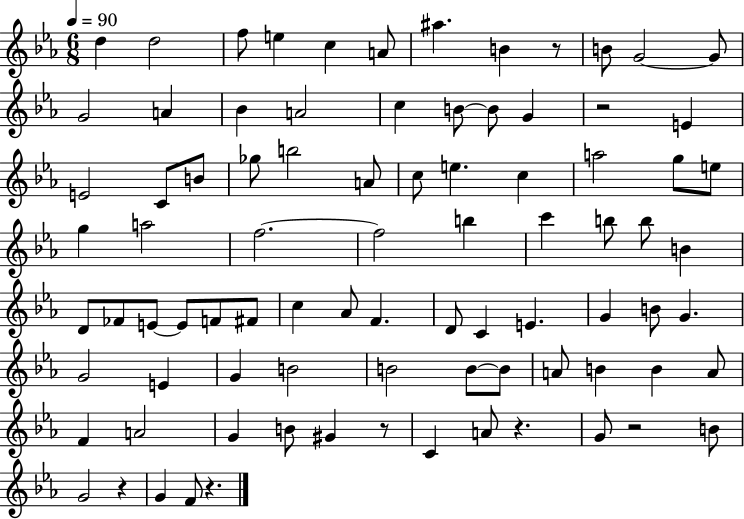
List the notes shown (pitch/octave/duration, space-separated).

D5/q D5/h F5/e E5/q C5/q A4/e A#5/q. B4/q R/e B4/e G4/h G4/e G4/h A4/q Bb4/q A4/h C5/q B4/e B4/e G4/q R/h E4/q E4/h C4/e B4/e Gb5/e B5/h A4/e C5/e E5/q. C5/q A5/h G5/e E5/e G5/q A5/h F5/h. F5/h B5/q C6/q B5/e B5/e B4/q D4/e Fb4/e E4/e E4/e F4/e F#4/e C5/q Ab4/e F4/q. D4/e C4/q E4/q. G4/q B4/e G4/q. G4/h E4/q G4/q B4/h B4/h B4/e B4/e A4/e B4/q B4/q A4/e F4/q A4/h G4/q B4/e G#4/q R/e C4/q A4/e R/q. G4/e R/h B4/e G4/h R/q G4/q F4/e R/q.